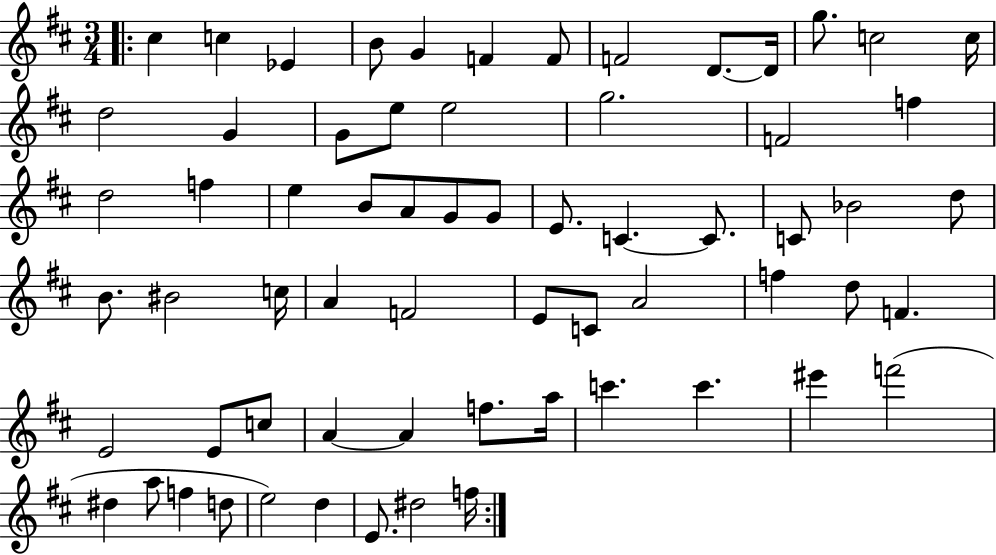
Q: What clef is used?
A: treble